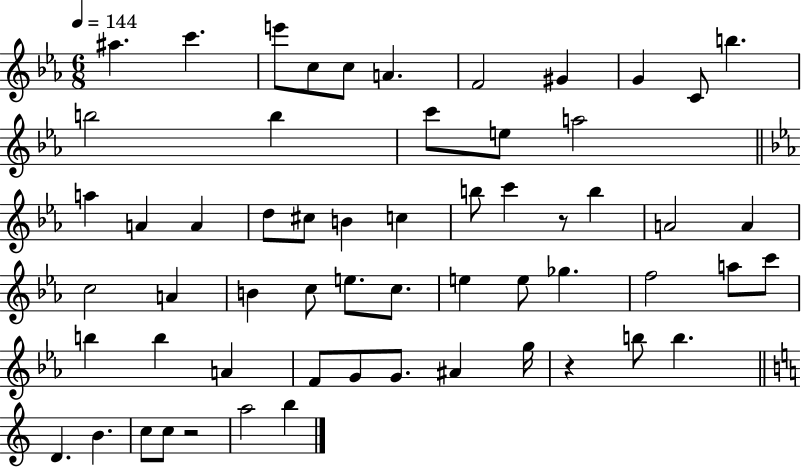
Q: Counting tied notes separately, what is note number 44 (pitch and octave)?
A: F4